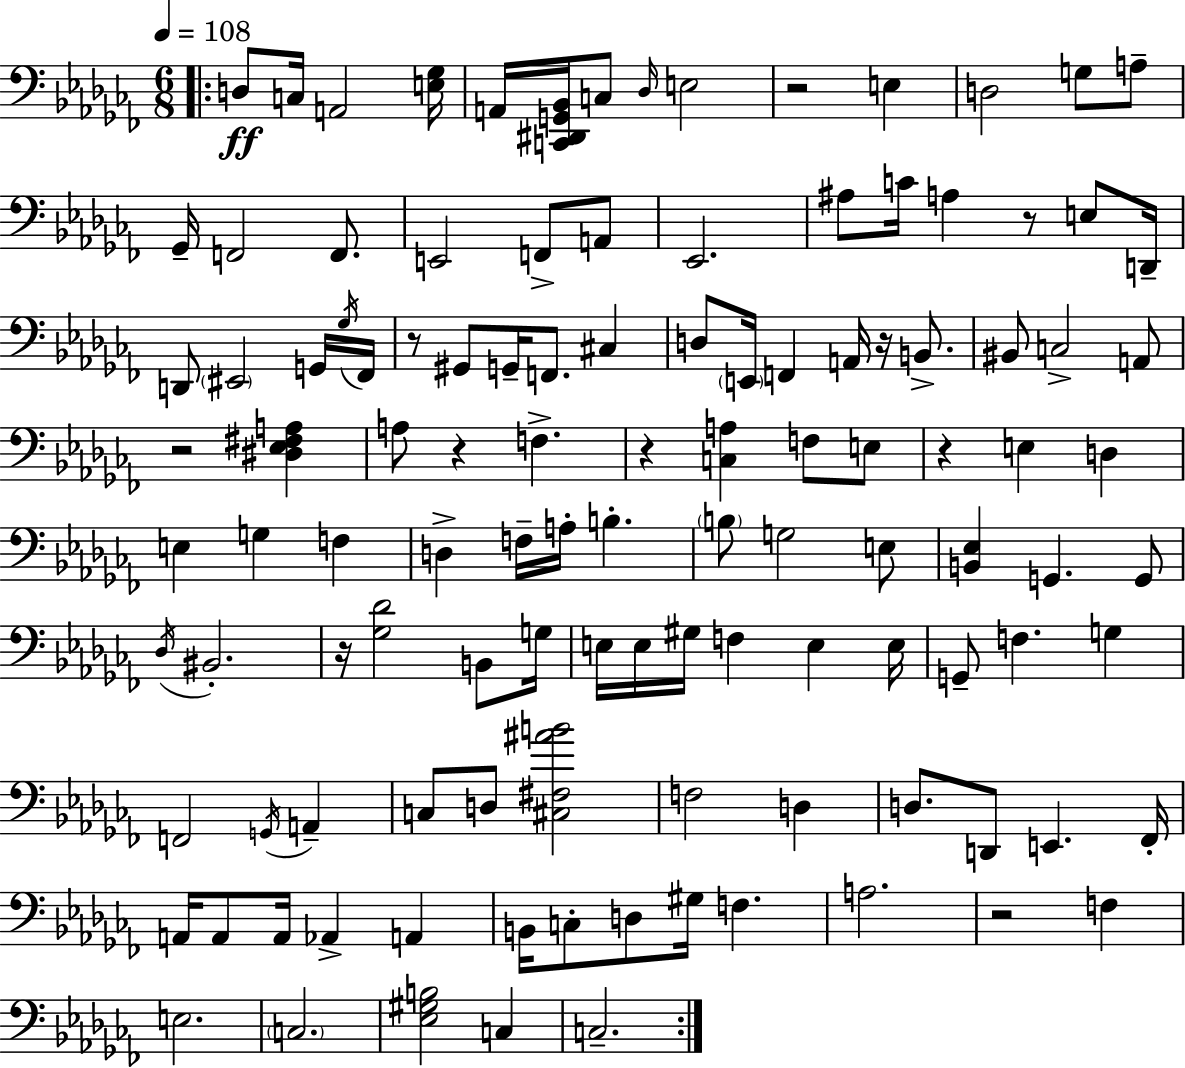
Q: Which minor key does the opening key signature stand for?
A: Ab minor